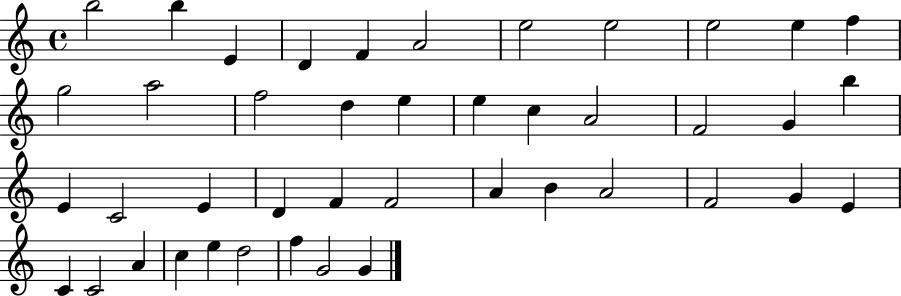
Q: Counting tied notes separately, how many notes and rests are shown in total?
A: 43